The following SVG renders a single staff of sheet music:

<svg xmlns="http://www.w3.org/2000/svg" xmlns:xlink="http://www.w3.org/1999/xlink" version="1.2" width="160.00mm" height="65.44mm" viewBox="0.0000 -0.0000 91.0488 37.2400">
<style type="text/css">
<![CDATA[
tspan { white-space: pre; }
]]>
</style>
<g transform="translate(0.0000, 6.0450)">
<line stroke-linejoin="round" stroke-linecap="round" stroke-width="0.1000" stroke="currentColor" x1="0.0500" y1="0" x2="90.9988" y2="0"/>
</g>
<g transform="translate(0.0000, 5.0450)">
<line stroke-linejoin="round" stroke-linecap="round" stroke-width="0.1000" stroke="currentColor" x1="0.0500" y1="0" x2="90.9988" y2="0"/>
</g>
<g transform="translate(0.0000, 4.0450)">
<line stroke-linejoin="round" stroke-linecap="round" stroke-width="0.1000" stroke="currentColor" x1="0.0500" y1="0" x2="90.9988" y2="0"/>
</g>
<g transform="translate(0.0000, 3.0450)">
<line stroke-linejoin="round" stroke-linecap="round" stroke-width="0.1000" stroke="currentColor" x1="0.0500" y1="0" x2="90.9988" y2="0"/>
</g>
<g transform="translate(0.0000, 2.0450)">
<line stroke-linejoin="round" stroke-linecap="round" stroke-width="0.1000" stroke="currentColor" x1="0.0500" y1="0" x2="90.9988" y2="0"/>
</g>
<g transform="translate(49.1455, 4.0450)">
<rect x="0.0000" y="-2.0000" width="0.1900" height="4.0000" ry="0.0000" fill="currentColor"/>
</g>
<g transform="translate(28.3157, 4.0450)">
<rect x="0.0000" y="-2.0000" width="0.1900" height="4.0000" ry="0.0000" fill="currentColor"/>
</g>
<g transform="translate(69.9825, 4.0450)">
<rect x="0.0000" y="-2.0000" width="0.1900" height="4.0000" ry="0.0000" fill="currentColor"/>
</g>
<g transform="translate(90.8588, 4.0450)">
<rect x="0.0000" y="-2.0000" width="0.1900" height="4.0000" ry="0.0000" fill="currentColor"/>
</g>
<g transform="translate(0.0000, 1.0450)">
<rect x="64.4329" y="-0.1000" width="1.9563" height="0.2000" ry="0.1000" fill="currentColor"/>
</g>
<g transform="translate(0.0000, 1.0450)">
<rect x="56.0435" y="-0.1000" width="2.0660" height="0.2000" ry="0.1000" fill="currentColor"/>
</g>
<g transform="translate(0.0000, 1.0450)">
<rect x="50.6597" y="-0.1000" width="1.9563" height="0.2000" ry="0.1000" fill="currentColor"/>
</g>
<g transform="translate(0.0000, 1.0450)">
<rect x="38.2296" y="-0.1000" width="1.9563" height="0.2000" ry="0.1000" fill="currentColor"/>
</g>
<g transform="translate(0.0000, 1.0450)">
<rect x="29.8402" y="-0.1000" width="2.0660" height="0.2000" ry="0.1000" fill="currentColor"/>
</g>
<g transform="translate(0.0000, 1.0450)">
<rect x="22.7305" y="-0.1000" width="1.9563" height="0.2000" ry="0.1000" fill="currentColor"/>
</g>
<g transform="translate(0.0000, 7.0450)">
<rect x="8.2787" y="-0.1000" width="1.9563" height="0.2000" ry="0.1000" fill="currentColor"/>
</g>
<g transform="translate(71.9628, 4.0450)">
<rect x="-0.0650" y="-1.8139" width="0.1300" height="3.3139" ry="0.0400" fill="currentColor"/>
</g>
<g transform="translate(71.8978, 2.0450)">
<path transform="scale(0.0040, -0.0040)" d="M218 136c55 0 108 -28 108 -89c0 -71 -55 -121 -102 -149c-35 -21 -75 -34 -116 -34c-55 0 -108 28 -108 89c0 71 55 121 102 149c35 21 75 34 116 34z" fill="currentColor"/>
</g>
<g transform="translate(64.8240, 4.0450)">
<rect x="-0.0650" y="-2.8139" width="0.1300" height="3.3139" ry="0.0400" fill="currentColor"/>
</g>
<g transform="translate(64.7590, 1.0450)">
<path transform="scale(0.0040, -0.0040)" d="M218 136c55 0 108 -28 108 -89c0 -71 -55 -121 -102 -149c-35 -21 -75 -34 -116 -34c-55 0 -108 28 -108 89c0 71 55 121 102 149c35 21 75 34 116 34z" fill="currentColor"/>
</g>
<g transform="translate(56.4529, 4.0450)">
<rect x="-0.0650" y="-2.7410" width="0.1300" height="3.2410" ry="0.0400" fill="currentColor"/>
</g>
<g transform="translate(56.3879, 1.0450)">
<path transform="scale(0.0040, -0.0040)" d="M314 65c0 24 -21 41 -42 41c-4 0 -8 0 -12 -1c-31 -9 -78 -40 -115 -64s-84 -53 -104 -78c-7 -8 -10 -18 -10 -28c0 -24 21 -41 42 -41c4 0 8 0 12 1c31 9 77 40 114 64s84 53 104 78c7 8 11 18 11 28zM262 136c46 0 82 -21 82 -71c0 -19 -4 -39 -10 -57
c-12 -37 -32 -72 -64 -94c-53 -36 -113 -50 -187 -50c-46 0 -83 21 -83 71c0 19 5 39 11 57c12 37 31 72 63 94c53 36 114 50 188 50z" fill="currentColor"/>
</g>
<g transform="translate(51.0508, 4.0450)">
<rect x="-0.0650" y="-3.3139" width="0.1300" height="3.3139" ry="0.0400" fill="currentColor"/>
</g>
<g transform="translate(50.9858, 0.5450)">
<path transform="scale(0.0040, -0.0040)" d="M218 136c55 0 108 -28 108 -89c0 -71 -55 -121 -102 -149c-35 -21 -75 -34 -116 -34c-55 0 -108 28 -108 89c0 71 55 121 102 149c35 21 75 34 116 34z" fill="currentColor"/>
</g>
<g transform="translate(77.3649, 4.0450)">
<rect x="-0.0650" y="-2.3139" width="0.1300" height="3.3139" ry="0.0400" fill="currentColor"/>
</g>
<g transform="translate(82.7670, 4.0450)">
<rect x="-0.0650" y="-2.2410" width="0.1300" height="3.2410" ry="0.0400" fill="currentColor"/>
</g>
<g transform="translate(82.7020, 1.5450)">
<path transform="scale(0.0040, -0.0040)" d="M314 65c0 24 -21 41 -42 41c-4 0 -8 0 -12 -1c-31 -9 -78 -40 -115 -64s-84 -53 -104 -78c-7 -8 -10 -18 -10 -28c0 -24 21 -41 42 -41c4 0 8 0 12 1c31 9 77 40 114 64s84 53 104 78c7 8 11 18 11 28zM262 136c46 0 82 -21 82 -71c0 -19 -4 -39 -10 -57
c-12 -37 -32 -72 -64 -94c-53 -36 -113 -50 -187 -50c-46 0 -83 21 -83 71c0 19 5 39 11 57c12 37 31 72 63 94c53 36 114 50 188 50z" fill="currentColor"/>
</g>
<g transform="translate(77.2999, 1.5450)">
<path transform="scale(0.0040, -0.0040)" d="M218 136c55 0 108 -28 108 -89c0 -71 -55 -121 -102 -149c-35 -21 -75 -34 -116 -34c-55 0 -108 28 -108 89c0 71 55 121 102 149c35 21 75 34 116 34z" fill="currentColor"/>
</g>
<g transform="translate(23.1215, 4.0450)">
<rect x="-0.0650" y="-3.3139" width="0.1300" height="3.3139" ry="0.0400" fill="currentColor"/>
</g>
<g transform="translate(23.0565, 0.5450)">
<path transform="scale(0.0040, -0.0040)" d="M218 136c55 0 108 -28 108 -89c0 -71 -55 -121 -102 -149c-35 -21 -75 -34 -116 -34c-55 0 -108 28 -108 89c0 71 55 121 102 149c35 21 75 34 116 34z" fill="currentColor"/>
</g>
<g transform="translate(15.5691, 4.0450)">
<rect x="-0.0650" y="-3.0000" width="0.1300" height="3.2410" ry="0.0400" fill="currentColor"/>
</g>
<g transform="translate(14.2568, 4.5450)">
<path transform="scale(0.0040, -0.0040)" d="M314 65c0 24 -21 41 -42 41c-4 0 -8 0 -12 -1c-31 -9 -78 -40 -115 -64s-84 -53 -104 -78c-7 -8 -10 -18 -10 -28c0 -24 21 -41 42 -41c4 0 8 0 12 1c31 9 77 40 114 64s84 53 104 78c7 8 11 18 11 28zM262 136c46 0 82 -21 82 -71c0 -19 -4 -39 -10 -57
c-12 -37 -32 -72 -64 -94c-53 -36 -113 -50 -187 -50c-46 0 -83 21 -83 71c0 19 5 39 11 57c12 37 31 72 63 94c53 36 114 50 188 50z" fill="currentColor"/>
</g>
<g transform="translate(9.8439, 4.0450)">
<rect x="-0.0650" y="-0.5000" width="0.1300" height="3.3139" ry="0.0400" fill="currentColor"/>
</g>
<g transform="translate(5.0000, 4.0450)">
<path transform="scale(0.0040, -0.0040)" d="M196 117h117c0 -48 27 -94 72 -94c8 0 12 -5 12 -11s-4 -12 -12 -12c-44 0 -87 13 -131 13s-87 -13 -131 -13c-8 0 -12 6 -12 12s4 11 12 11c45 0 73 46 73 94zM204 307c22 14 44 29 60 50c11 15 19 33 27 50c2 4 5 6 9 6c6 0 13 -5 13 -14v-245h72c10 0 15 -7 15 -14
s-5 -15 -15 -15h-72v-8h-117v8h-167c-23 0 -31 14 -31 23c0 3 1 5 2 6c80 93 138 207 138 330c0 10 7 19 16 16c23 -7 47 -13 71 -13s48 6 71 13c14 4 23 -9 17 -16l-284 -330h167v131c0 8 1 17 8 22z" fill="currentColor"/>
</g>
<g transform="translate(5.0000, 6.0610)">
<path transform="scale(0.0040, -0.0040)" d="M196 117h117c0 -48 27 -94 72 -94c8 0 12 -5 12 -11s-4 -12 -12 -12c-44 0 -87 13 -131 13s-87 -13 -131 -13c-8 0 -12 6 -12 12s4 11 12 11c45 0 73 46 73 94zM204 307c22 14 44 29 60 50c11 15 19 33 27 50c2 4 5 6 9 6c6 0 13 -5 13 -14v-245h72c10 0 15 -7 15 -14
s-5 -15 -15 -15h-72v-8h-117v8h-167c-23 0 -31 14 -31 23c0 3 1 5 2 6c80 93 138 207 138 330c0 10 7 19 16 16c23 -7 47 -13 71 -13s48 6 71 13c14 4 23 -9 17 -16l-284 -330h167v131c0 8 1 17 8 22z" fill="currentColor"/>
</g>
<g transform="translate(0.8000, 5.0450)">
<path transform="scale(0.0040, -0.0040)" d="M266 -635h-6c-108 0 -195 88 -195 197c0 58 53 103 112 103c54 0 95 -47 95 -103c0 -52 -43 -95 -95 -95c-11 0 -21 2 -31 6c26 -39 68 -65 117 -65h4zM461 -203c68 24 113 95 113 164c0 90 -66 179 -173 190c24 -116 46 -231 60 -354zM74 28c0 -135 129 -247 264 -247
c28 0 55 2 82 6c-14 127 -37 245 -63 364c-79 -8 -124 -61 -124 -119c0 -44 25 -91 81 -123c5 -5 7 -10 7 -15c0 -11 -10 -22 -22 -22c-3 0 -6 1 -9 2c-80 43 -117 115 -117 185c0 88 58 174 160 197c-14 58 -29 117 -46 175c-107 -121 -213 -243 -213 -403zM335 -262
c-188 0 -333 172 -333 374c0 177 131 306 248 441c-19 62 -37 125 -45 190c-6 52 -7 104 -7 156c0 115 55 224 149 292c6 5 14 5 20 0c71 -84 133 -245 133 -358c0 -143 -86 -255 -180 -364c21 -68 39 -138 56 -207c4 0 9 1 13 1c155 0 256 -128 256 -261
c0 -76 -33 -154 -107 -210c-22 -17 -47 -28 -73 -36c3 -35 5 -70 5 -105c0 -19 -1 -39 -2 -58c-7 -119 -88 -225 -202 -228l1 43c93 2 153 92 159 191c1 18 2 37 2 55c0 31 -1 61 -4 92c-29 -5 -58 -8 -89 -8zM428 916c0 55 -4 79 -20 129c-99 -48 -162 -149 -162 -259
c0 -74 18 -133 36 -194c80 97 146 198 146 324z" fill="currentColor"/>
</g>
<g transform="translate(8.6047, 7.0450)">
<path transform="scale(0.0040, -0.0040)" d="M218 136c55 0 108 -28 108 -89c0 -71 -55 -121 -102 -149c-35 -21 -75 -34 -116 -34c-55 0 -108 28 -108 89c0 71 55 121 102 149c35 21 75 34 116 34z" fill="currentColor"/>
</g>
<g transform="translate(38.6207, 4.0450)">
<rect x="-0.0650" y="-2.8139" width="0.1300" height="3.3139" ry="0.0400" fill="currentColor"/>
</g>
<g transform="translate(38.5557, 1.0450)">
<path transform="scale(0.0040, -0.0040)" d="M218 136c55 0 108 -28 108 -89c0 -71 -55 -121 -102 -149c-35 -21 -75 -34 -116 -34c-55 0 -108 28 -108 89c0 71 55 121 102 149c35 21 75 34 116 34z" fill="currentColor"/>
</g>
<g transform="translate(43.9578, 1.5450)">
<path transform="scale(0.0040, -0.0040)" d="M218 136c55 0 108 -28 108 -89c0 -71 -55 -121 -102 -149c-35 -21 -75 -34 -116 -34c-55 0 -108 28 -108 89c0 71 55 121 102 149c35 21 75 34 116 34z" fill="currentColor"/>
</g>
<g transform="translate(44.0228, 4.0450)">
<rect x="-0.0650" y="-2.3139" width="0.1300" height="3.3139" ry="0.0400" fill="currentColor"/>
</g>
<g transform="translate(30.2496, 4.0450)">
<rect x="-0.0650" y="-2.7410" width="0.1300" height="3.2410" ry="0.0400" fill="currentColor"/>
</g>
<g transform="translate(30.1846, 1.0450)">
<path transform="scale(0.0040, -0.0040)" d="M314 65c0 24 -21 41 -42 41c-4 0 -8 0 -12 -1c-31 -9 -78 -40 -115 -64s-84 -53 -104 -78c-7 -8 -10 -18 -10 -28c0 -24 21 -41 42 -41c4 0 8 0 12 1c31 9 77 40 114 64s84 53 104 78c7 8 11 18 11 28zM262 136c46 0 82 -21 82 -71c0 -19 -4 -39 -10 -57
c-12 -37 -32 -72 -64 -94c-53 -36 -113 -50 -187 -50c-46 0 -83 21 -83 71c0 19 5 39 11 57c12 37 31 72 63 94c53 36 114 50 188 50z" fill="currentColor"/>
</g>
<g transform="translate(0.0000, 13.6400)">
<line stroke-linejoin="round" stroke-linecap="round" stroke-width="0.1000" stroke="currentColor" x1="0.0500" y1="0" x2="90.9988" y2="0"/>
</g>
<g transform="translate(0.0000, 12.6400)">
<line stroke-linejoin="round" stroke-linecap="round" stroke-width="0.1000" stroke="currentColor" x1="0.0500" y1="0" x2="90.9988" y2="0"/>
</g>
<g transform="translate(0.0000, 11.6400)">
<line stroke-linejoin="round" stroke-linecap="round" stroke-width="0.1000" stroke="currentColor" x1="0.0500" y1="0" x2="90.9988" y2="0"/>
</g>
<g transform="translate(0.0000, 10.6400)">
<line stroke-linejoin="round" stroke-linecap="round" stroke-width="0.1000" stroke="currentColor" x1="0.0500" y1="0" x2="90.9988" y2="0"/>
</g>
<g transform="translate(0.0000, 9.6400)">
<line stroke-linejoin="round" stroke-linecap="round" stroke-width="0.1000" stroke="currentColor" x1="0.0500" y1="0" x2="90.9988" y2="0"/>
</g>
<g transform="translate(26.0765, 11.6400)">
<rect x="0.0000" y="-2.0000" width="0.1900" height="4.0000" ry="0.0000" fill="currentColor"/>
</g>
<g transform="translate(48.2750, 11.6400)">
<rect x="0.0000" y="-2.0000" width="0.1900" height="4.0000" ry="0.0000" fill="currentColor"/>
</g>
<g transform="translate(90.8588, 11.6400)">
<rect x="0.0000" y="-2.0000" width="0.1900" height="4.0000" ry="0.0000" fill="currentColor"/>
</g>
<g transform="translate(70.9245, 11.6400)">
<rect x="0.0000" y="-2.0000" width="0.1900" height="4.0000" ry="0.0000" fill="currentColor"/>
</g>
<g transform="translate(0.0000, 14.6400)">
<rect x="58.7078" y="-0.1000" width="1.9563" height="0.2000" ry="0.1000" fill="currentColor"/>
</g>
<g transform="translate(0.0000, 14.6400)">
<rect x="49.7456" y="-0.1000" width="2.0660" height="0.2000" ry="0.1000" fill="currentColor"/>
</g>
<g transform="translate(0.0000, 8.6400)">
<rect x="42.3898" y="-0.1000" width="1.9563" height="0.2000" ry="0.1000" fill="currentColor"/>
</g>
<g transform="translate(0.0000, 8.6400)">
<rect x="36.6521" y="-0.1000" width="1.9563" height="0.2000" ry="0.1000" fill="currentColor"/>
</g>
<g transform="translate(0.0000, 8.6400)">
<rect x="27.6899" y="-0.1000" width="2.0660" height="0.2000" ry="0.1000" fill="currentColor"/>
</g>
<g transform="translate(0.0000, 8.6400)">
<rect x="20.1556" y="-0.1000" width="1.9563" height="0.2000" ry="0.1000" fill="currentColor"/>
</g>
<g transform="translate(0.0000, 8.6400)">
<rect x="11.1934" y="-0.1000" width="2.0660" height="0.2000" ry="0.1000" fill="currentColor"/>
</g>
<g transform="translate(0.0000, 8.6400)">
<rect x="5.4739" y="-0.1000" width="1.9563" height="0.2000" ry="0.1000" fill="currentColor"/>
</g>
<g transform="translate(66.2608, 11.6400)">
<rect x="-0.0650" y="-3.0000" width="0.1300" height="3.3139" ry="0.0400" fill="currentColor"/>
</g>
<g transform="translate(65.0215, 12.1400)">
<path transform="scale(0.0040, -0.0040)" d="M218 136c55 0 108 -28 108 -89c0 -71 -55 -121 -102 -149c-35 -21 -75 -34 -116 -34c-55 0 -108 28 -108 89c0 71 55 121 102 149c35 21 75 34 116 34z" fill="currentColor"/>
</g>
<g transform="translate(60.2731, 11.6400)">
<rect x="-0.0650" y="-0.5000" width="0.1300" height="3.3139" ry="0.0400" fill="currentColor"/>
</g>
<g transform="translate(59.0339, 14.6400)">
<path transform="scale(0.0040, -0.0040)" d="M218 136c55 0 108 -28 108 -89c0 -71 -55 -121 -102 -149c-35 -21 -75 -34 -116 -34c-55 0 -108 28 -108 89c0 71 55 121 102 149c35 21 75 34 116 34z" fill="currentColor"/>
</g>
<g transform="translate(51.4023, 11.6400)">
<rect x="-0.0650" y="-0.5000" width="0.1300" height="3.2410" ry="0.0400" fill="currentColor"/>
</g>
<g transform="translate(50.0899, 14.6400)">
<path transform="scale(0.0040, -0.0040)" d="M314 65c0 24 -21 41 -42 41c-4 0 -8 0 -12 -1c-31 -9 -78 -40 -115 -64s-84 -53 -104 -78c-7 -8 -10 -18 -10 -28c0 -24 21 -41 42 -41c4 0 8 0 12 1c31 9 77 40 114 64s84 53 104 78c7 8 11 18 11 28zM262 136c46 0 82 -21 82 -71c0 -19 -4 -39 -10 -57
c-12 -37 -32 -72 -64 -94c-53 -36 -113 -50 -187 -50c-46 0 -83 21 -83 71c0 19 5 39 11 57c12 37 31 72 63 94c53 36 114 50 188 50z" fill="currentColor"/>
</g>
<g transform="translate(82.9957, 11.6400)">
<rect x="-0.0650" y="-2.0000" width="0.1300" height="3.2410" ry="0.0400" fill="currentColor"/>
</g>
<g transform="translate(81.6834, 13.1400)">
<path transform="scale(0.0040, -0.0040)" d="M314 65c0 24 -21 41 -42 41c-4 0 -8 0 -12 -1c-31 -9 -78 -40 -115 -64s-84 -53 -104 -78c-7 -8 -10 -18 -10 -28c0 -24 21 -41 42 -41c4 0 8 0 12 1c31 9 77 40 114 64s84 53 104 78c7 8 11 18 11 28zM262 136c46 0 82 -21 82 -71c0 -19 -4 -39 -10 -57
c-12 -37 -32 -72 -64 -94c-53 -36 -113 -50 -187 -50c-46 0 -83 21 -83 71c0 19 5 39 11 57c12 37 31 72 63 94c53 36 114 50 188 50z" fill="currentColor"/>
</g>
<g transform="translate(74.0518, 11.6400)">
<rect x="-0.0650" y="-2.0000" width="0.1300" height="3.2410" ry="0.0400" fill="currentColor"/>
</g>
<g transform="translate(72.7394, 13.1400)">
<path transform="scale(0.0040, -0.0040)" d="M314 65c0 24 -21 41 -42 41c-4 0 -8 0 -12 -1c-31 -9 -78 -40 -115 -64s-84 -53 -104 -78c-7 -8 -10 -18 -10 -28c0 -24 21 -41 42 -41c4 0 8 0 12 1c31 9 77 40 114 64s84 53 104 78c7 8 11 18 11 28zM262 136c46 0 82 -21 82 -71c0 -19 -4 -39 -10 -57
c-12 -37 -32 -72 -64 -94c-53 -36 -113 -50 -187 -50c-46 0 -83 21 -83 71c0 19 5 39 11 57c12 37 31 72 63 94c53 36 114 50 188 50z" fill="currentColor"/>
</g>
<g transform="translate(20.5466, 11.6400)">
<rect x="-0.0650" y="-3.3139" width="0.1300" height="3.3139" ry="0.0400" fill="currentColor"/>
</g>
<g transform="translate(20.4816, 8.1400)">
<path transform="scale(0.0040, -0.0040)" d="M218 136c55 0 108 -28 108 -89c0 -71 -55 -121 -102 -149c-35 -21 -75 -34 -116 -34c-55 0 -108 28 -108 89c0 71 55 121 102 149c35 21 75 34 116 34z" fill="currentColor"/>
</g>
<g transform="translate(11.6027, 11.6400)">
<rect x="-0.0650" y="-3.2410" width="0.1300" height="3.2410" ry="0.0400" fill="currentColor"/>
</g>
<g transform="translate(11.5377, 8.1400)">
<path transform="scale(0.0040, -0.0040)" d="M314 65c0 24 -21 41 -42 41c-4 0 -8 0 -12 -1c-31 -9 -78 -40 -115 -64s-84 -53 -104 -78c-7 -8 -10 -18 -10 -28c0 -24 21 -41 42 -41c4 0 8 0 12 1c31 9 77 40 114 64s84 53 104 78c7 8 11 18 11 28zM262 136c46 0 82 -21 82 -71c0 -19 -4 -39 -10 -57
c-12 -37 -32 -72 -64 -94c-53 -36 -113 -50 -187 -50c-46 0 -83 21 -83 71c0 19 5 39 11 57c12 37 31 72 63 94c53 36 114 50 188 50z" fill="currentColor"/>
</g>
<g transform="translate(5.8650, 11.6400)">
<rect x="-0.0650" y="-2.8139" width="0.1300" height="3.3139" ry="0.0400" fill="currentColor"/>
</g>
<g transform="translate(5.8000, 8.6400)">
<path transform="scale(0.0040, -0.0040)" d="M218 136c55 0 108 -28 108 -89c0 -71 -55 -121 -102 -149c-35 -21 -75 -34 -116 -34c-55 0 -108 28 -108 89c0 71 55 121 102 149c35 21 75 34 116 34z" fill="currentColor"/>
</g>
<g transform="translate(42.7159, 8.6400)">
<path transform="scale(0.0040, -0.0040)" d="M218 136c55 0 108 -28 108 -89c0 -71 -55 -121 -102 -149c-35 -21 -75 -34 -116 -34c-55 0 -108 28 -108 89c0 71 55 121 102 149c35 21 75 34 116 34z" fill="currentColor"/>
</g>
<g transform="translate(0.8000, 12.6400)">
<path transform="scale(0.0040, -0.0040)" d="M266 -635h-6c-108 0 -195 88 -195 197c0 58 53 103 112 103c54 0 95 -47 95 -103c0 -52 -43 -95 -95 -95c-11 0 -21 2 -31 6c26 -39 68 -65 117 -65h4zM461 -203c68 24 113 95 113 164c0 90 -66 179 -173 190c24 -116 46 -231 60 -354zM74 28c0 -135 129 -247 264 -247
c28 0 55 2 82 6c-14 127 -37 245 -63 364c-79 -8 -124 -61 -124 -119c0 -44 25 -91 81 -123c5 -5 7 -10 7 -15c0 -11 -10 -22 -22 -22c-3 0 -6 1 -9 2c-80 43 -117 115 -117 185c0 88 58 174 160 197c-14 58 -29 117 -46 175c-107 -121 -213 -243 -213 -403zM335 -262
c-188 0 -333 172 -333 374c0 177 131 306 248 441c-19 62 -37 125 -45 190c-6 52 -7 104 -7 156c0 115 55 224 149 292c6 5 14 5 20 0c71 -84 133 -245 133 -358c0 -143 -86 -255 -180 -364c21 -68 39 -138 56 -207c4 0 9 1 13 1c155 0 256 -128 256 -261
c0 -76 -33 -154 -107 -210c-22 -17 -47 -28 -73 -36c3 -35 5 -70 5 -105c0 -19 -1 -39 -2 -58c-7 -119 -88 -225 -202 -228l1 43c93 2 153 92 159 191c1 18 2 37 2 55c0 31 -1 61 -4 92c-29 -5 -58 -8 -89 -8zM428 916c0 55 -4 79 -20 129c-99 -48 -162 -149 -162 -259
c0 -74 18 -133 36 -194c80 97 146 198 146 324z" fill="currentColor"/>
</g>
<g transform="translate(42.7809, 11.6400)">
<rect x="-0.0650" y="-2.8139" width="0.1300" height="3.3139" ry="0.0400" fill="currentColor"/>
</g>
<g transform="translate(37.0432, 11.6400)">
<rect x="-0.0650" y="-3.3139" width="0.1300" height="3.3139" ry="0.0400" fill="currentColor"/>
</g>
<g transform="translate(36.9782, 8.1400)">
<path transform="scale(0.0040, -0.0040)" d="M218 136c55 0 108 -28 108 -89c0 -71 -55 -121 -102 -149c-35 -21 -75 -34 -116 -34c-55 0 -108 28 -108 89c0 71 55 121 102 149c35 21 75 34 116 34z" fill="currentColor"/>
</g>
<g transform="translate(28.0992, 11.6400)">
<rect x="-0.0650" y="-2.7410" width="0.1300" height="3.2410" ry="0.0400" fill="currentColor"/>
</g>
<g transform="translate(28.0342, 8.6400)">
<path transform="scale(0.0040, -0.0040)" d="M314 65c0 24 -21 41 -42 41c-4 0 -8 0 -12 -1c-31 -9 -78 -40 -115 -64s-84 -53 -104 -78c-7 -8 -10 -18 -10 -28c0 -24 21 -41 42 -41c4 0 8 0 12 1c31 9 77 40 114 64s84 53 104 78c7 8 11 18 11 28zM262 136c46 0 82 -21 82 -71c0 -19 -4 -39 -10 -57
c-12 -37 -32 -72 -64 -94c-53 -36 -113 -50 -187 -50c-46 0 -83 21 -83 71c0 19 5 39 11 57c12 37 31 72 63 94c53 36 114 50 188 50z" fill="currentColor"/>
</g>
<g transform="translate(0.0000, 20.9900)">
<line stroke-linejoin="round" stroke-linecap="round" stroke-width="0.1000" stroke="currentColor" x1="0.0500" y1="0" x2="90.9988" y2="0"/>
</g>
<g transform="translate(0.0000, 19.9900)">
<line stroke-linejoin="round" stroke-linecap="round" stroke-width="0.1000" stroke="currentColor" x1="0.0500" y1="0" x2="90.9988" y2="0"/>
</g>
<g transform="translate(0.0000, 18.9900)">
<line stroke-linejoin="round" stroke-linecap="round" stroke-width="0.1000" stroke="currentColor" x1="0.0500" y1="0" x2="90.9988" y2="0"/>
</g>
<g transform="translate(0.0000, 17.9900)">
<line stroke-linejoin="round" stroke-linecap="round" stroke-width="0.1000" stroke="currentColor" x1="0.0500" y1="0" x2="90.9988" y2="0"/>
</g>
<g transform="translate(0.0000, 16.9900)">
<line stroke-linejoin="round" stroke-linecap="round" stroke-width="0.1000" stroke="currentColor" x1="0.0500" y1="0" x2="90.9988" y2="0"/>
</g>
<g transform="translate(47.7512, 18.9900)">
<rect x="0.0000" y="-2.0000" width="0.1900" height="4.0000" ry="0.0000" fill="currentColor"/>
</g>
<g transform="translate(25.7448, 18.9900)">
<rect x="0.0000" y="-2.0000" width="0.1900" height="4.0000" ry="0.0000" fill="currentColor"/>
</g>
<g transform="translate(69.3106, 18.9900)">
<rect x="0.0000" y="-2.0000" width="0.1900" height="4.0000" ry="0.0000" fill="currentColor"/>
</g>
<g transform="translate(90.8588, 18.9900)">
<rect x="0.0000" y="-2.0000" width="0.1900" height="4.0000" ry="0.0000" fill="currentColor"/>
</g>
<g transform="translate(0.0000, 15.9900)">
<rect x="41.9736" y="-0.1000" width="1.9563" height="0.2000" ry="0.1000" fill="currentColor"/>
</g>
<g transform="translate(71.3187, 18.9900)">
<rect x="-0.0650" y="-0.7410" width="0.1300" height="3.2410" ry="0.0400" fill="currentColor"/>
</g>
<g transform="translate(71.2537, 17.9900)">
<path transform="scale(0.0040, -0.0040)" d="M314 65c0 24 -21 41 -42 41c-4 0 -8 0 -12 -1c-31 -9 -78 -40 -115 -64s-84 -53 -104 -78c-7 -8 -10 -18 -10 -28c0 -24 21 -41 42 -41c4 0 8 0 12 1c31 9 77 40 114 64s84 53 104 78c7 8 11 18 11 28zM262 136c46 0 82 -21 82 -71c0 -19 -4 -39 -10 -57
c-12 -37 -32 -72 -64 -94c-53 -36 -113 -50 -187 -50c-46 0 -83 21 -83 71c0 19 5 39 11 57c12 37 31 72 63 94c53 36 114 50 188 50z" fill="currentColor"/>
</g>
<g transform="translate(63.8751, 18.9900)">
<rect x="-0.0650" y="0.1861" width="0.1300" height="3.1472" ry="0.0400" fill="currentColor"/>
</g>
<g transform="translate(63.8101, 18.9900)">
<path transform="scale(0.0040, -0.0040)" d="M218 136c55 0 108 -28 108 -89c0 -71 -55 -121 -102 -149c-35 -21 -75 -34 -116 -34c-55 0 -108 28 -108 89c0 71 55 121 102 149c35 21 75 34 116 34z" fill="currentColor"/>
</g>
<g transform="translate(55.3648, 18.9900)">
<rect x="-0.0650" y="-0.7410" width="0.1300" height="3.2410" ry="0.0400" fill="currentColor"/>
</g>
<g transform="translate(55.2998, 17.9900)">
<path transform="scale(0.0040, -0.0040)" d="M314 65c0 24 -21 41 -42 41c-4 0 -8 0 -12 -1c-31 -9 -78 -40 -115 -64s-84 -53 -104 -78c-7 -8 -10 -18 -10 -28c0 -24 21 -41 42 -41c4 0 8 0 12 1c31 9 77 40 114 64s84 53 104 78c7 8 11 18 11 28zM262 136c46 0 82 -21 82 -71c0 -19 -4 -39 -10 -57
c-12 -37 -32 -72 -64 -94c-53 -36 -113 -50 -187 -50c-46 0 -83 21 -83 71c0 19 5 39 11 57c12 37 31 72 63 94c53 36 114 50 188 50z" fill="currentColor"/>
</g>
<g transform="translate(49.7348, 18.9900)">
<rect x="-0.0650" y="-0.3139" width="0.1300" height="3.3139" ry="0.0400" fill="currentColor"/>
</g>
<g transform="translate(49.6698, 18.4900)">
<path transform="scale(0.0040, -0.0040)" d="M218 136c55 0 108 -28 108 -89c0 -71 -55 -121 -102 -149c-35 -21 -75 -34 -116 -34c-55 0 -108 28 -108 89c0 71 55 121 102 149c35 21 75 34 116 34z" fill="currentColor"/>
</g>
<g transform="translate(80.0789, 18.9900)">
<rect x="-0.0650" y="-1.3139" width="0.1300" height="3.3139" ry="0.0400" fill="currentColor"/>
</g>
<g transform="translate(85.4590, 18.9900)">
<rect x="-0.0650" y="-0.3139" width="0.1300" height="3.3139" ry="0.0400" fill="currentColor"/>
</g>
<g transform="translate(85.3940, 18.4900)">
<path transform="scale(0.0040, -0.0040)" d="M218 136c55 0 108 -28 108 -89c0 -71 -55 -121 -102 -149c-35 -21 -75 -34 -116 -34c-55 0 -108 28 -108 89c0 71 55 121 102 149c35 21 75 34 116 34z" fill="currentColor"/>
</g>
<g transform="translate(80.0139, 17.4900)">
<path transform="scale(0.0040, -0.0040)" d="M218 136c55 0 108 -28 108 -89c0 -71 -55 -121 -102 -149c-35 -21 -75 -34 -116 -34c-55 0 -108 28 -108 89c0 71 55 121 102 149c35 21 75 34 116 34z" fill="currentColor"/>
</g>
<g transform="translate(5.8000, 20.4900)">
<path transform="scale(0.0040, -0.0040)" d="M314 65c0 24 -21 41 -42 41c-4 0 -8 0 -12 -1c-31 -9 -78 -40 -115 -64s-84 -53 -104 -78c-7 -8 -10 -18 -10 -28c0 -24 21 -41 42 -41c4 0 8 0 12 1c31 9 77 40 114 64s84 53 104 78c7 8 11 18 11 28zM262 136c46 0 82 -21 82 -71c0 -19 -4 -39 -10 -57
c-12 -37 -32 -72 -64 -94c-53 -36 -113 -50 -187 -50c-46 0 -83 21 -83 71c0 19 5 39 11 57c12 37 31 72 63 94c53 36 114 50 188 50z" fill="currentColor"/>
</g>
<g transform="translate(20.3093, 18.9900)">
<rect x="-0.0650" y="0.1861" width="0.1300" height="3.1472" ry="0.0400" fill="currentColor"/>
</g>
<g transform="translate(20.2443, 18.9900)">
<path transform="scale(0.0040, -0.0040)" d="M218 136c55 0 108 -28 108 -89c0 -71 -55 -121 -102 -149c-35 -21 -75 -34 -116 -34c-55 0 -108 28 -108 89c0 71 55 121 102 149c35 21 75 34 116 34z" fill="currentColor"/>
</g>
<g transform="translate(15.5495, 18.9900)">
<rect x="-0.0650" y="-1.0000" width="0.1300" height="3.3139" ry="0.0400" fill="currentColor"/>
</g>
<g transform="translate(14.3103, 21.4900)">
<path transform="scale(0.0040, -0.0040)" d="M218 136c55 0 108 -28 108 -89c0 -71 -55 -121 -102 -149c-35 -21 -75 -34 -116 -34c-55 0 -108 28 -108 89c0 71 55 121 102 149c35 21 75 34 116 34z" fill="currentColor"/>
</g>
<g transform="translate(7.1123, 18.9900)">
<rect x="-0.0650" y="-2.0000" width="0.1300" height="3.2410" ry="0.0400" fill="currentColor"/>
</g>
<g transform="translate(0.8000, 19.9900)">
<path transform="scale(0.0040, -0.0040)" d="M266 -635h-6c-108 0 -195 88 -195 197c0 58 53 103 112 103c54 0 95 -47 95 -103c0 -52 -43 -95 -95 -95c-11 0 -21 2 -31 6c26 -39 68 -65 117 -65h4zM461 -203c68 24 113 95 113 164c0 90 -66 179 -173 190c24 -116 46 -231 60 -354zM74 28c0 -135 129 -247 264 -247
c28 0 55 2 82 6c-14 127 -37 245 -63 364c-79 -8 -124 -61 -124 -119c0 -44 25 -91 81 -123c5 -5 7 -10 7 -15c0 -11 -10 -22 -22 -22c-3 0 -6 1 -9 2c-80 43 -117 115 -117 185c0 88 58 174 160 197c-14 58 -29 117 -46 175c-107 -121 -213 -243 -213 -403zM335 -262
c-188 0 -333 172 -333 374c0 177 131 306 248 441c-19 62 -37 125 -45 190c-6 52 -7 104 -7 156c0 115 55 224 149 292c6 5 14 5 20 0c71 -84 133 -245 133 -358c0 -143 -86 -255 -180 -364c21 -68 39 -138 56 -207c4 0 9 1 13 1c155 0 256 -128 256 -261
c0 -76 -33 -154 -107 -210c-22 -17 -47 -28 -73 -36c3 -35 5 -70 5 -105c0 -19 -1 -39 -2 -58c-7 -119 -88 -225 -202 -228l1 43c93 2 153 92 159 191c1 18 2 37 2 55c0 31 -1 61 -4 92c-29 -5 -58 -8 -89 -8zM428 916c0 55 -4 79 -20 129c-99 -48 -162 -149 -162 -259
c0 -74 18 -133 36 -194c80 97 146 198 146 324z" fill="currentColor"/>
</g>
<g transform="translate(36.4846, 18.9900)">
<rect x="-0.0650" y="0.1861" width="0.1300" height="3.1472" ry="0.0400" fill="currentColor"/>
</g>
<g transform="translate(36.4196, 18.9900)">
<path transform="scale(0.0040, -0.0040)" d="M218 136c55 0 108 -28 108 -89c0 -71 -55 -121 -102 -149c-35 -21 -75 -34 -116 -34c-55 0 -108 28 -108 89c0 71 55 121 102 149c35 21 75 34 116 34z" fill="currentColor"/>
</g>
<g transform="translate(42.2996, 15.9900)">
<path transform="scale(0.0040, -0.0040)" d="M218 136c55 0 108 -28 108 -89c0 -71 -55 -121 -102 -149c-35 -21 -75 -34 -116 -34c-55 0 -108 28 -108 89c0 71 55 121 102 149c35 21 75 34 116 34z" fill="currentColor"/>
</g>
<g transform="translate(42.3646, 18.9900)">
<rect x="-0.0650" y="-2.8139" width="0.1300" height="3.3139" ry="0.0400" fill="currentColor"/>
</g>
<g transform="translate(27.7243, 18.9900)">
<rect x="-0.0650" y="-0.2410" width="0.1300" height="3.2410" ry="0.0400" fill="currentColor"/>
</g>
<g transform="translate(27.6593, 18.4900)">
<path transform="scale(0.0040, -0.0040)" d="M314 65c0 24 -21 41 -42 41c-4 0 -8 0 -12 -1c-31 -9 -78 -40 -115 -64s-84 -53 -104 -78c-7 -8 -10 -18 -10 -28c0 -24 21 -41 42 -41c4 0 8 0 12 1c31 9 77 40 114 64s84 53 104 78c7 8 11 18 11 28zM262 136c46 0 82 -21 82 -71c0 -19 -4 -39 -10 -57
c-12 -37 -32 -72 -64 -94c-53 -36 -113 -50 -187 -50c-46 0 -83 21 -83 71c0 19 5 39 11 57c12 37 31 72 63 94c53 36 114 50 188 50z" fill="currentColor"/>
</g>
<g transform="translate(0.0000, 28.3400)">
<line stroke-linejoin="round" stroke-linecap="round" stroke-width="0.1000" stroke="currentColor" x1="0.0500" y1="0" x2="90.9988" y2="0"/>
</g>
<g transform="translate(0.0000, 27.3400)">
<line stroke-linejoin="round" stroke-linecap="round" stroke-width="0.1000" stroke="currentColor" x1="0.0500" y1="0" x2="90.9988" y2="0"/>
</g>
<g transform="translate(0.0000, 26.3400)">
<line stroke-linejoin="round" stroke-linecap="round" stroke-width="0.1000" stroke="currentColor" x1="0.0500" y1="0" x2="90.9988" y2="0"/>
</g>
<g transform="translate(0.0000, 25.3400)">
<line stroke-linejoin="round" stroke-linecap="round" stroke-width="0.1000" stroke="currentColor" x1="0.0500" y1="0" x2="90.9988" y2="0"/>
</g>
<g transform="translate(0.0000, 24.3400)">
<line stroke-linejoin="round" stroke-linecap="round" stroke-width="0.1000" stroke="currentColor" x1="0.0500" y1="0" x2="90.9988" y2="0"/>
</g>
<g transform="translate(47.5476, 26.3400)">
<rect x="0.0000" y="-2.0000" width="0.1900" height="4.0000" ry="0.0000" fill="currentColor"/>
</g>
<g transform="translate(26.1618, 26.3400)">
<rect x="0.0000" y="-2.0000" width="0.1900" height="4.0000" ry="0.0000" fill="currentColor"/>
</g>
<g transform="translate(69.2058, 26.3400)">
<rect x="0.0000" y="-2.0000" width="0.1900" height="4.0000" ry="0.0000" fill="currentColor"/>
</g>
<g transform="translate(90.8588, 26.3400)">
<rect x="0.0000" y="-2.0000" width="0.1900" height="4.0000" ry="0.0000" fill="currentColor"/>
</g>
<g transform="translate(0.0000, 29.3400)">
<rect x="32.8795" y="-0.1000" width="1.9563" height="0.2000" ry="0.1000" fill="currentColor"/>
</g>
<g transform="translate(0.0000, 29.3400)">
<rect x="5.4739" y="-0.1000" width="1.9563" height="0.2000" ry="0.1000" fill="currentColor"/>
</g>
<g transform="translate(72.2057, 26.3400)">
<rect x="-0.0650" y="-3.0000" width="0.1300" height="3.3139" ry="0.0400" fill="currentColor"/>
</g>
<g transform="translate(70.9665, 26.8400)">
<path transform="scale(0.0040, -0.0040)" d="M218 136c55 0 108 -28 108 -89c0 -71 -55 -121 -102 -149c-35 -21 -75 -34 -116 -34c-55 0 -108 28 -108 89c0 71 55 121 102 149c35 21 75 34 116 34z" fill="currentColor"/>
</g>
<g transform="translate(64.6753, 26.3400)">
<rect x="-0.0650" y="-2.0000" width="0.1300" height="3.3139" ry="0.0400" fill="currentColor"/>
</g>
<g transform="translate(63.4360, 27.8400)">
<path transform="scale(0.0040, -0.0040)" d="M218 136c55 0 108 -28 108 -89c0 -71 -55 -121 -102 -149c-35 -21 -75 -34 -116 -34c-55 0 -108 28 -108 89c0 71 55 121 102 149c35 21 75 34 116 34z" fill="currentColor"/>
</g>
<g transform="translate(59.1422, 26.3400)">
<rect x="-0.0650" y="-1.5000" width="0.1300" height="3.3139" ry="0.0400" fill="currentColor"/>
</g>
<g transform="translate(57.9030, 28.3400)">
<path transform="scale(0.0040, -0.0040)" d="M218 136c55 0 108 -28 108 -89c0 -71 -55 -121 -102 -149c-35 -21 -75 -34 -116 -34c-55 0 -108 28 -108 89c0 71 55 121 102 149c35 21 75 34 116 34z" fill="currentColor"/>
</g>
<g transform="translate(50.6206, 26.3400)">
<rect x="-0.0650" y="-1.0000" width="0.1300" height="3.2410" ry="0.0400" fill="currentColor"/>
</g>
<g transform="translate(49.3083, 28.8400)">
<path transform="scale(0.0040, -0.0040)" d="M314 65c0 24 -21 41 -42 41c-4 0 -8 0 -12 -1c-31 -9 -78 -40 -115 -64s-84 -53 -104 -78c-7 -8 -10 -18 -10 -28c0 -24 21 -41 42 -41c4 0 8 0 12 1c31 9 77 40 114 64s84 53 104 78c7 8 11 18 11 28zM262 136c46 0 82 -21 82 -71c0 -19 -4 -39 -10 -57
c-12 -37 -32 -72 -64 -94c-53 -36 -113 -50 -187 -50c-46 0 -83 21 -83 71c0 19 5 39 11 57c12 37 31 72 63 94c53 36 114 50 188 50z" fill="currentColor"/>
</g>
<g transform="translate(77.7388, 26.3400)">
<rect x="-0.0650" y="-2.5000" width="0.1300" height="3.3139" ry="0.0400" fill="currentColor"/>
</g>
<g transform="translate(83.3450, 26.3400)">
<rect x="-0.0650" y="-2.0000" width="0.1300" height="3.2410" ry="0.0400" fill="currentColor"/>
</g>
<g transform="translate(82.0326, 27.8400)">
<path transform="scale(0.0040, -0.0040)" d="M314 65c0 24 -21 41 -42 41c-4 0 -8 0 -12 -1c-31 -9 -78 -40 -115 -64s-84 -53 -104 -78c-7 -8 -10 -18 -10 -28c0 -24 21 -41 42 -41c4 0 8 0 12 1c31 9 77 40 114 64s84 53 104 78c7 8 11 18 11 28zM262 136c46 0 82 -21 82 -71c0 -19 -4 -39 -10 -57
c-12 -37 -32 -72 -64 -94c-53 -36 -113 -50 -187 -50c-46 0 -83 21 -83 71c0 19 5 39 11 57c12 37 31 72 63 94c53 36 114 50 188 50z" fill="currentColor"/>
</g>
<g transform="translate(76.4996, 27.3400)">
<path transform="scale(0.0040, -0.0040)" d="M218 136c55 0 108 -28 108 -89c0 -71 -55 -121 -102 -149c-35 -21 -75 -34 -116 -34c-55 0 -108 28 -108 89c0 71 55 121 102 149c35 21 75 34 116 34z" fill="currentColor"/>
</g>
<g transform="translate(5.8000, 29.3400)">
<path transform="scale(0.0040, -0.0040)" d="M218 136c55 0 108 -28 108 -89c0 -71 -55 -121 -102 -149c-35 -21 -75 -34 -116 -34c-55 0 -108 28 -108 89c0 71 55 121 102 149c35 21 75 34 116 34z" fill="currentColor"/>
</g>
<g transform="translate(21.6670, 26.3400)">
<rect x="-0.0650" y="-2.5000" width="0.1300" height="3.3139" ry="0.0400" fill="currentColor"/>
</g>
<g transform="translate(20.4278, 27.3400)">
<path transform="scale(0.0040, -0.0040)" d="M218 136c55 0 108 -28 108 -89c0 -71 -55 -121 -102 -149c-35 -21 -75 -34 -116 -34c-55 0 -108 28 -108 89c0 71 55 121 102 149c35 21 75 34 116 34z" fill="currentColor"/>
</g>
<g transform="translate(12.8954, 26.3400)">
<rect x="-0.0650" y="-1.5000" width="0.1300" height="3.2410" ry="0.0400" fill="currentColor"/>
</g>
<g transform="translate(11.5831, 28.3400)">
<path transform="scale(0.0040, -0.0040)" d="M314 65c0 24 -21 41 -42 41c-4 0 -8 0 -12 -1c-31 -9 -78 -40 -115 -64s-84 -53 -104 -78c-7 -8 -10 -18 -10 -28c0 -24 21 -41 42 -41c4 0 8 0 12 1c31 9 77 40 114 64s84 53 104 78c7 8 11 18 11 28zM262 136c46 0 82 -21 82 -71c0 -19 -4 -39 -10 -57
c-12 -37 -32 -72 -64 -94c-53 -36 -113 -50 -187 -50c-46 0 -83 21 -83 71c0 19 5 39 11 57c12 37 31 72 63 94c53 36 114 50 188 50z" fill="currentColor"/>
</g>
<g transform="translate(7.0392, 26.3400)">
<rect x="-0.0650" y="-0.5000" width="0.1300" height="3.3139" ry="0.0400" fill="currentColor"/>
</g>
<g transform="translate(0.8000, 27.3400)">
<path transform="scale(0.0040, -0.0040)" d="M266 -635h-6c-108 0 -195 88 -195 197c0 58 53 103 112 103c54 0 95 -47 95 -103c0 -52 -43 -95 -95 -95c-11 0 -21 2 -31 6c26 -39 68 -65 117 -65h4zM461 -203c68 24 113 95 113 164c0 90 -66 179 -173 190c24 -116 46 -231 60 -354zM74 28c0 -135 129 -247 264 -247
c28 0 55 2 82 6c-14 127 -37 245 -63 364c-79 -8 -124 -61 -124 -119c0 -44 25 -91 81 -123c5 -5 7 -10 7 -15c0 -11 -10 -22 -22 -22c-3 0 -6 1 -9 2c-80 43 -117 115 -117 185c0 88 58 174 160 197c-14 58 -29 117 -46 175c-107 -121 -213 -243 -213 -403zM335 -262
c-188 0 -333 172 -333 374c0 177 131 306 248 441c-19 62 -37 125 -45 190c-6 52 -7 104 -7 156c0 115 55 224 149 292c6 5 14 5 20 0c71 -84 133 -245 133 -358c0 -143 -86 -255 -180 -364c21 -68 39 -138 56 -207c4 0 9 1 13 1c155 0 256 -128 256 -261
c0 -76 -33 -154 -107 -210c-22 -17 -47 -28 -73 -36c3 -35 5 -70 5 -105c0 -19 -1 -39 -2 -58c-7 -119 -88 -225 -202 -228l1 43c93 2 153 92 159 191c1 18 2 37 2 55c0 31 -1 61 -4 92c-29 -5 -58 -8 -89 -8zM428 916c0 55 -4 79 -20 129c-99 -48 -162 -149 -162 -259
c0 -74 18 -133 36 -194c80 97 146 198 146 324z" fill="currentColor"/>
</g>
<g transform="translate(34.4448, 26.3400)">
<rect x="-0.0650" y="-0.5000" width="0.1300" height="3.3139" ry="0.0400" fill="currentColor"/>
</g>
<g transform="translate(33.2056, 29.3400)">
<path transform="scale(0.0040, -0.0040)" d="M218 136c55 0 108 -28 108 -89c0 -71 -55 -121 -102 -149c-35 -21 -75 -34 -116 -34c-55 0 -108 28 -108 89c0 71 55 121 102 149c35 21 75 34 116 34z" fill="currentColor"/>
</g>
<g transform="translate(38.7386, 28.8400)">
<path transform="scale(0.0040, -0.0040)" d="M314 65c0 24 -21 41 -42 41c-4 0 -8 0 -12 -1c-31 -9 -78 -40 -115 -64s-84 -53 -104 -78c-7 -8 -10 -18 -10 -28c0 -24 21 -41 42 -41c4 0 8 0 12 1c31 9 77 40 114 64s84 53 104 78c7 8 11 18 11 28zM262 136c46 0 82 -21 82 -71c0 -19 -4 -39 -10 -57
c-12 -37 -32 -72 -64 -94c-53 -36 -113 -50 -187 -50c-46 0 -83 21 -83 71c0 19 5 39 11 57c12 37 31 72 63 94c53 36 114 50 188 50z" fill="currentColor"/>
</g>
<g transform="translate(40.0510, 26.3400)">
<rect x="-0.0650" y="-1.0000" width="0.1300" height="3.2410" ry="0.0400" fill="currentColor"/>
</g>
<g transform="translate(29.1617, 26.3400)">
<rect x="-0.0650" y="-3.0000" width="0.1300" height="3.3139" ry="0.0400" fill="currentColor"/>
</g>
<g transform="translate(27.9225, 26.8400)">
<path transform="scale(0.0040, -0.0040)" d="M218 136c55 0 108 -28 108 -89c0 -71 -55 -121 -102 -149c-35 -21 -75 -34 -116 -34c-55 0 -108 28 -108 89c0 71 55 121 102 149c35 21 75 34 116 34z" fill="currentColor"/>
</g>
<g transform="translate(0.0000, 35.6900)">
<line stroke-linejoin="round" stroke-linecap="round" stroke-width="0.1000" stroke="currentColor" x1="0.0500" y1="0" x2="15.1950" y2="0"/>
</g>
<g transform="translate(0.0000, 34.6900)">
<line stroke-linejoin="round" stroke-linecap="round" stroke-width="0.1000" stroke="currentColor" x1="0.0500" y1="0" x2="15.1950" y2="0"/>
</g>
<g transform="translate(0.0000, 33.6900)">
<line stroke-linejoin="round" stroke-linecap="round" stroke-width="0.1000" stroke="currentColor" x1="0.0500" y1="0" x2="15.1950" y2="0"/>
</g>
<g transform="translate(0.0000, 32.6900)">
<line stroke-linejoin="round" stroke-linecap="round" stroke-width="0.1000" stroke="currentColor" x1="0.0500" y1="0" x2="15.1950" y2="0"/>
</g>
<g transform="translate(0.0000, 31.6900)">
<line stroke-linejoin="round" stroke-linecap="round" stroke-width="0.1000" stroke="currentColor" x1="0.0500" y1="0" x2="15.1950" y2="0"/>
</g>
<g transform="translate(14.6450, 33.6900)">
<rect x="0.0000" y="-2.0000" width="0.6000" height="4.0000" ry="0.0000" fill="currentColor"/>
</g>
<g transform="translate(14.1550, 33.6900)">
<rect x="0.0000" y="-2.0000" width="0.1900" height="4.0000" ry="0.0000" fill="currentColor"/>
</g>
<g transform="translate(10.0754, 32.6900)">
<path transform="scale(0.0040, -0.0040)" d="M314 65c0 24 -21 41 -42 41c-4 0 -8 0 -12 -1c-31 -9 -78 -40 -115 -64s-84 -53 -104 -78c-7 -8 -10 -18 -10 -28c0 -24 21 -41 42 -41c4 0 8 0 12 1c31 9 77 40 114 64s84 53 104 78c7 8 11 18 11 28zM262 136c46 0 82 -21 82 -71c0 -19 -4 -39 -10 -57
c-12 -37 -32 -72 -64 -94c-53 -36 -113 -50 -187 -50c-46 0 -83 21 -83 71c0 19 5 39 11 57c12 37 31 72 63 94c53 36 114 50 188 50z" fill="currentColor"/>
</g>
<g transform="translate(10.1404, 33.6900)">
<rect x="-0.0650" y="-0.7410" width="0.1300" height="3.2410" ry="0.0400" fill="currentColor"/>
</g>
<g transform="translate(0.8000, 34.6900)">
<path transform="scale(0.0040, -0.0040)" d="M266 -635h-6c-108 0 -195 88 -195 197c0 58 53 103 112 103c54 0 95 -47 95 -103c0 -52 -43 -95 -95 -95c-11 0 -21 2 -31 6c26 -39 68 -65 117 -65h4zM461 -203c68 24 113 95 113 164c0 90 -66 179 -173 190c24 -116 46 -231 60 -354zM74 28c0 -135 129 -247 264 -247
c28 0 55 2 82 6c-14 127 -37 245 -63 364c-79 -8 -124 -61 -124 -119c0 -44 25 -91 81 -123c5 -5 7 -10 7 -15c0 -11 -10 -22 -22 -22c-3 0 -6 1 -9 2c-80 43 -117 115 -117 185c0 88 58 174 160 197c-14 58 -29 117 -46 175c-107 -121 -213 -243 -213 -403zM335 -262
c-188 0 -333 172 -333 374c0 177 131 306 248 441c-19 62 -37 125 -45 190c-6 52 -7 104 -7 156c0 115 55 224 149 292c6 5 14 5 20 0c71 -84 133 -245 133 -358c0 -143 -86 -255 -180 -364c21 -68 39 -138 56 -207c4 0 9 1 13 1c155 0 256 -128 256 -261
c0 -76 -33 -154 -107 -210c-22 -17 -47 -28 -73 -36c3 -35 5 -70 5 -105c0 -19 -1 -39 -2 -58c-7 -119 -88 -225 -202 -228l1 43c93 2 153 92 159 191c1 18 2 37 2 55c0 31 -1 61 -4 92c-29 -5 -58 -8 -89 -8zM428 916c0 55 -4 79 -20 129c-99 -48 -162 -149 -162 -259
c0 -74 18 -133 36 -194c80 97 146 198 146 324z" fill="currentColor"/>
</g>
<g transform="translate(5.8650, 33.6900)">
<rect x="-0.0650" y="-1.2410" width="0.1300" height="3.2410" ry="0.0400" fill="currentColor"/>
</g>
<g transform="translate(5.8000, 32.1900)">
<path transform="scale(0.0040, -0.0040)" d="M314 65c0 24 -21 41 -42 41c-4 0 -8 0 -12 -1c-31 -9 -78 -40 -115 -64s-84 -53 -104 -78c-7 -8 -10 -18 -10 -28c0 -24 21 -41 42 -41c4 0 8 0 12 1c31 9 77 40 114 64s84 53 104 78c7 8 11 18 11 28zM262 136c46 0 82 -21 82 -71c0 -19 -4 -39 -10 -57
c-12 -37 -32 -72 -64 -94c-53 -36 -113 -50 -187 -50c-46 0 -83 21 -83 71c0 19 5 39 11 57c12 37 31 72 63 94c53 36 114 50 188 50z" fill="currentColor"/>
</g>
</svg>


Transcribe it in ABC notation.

X:1
T:
M:4/4
L:1/8
K:C
C2 A4 b2 | a4 a2 g2 | b2 a4 a2 | f2 g2 g4 |
a2 b4 b2 | a4 b2 a2 | C4 C2 A2 | F4 F4 |
F4 D2 B2 | c4 B2 a2 | c2 d4 B2 | d4 e2 c2 |
C2 E4 G2 | A2 C2 D4 | D4 E2 F2 | A2 G2 F4 |
e4 d4 |]